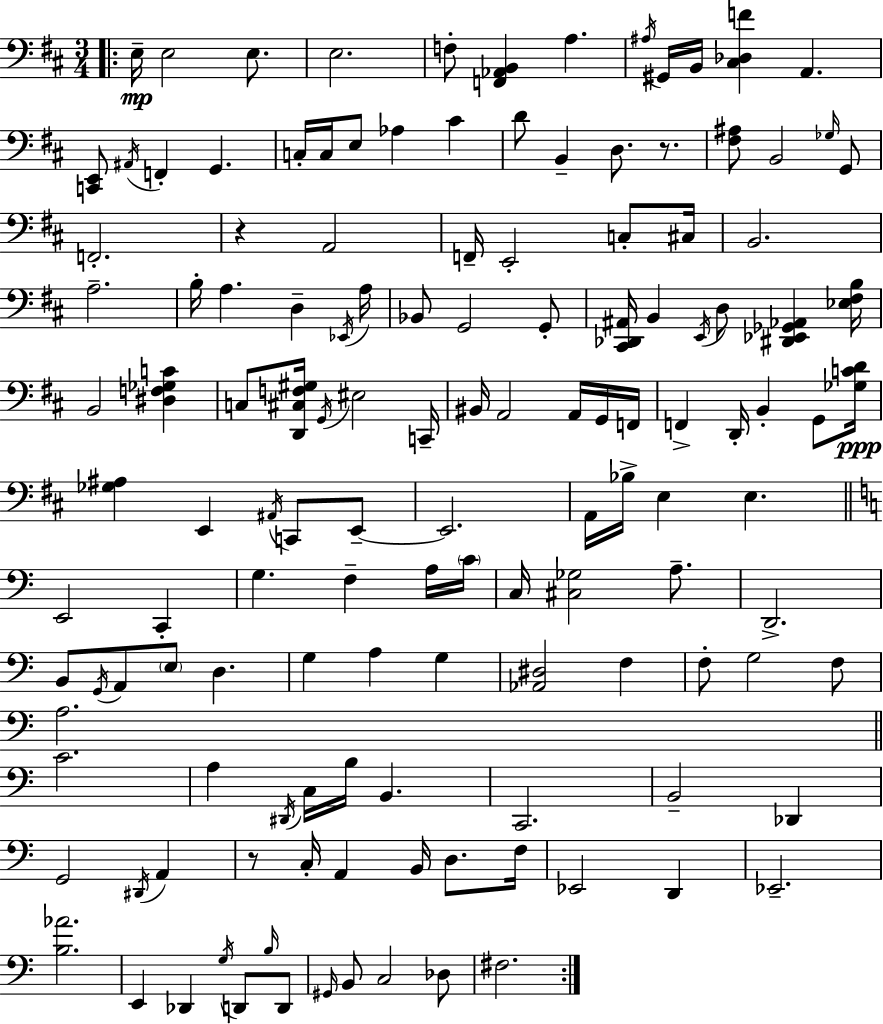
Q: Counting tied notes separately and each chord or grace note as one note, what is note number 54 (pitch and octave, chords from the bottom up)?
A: [D2,C#3,F3,G#3]